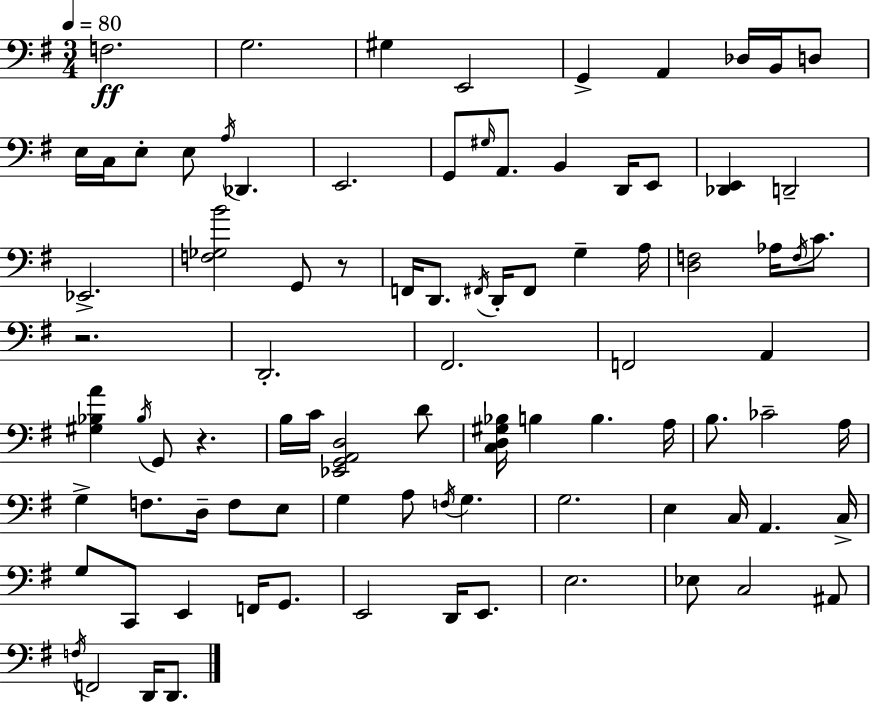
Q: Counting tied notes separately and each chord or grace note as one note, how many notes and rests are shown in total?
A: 89